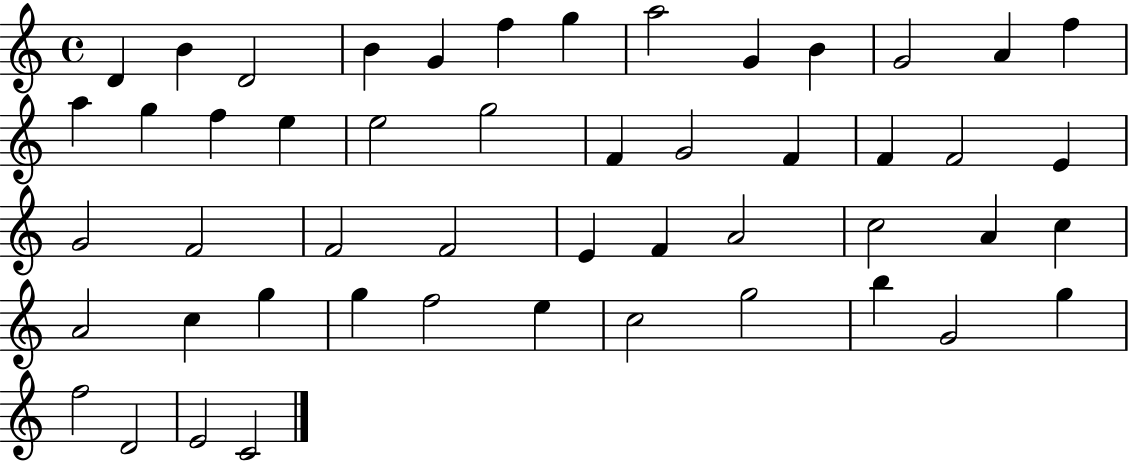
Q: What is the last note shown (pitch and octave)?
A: C4